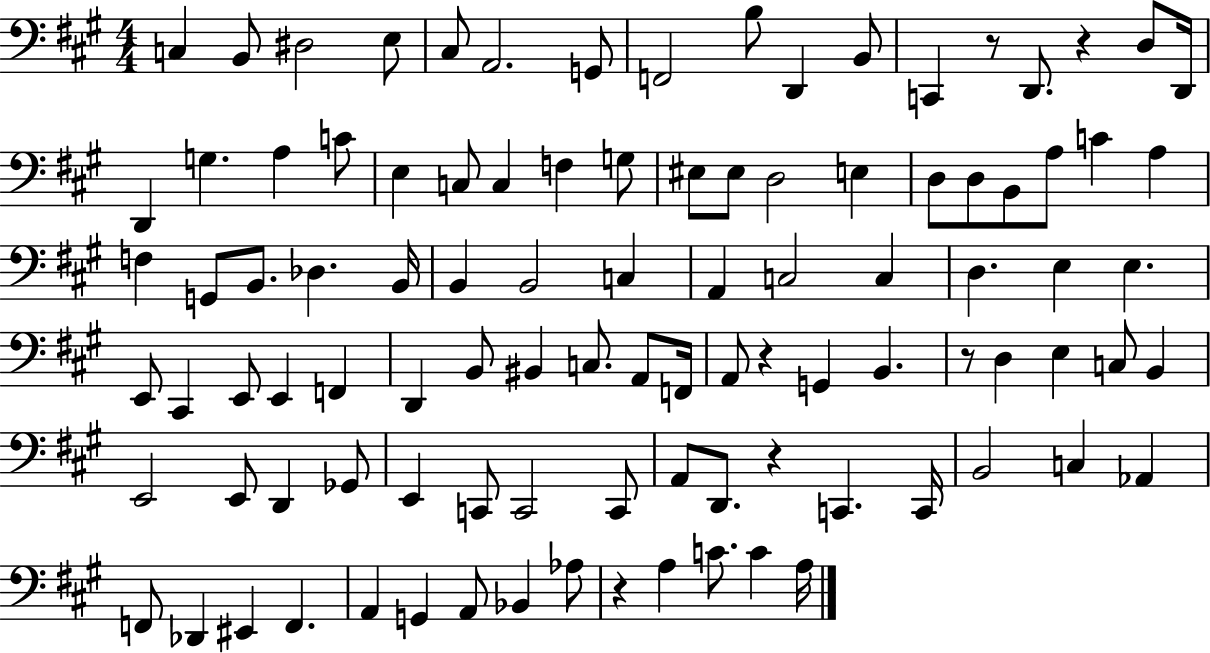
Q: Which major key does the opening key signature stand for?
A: A major